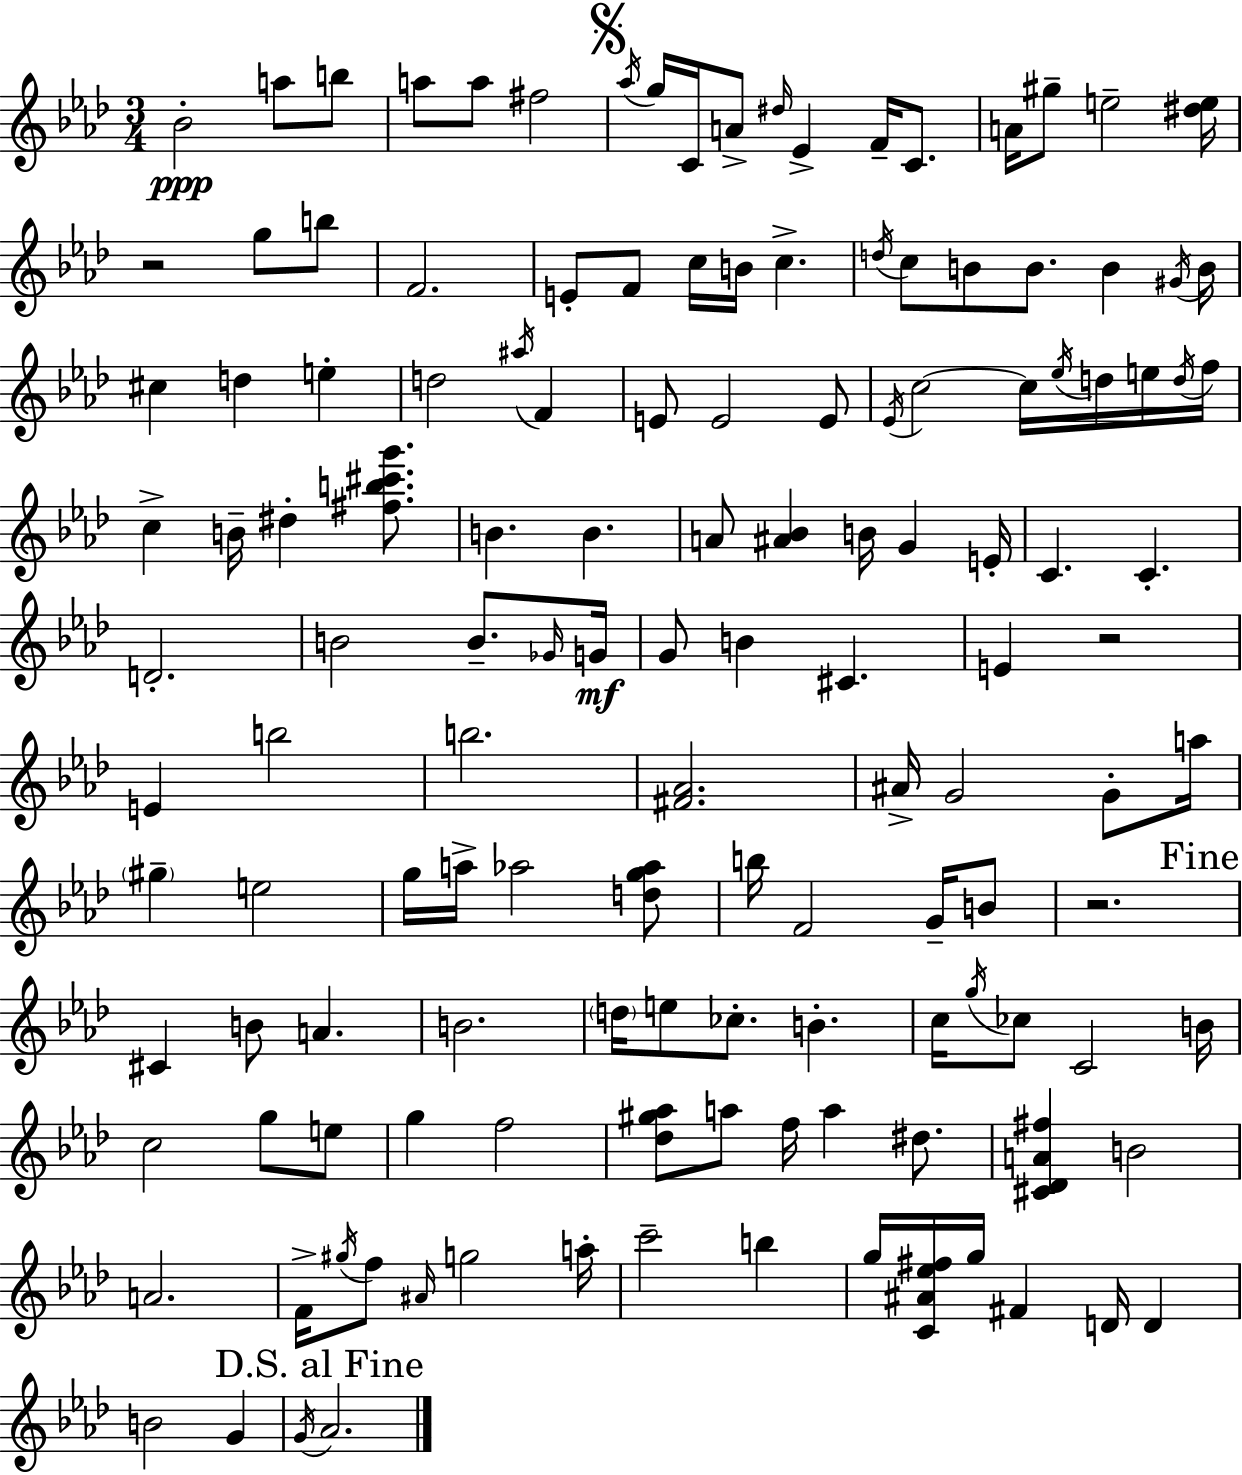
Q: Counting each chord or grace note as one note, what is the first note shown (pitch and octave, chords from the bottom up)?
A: Bb4